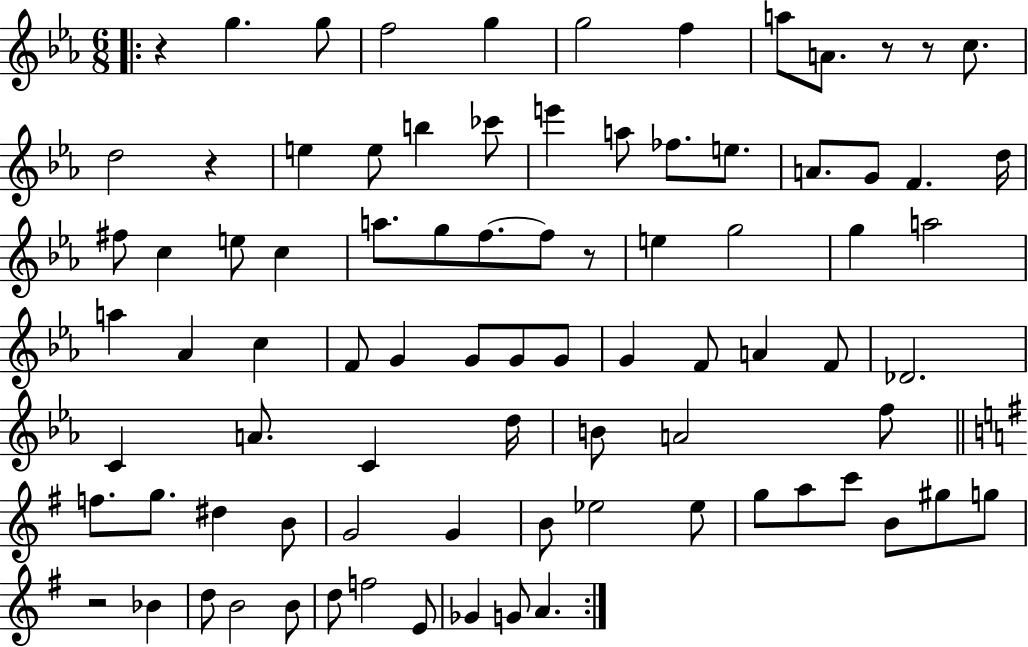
{
  \clef treble
  \numericTimeSignature
  \time 6/8
  \key ees \major
  \repeat volta 2 { \bar ".|:" r4 g''4. g''8 | f''2 g''4 | g''2 f''4 | a''8 a'8. r8 r8 c''8. | \break d''2 r4 | e''4 e''8 b''4 ces'''8 | e'''4 a''8 fes''8. e''8. | a'8. g'8 f'4. d''16 | \break fis''8 c''4 e''8 c''4 | a''8. g''8 f''8.~ f''8 r8 | e''4 g''2 | g''4 a''2 | \break a''4 aes'4 c''4 | f'8 g'4 g'8 g'8 g'8 | g'4 f'8 a'4 f'8 | des'2. | \break c'4 a'8. c'4 d''16 | b'8 a'2 f''8 | \bar "||" \break \key e \minor f''8. g''8. dis''4 b'8 | g'2 g'4 | b'8 ees''2 ees''8 | g''8 a''8 c'''8 b'8 gis''8 g''8 | \break r2 bes'4 | d''8 b'2 b'8 | d''8 f''2 e'8 | ges'4 g'8 a'4. | \break }
}